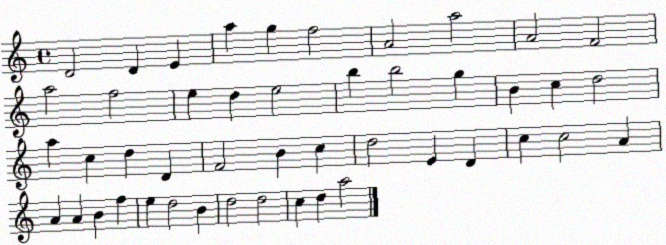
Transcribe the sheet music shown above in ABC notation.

X:1
T:
M:C
L:1/8
K:C
D4 D2 E2 | a2 g2 f4 | A4 a4 | A4 F4 |
a4 f4 | e2 d2 e4 | b2 b4 g2 | B2 c2 d4 |
a2 c2 d2 D2 | F4 B2 c2 | d4 E2 D2 | c2 c4 A2 |
A2 A2 B2 f2 | e2 d4 B2 | d4 d4 | c2 d2 a4 |]